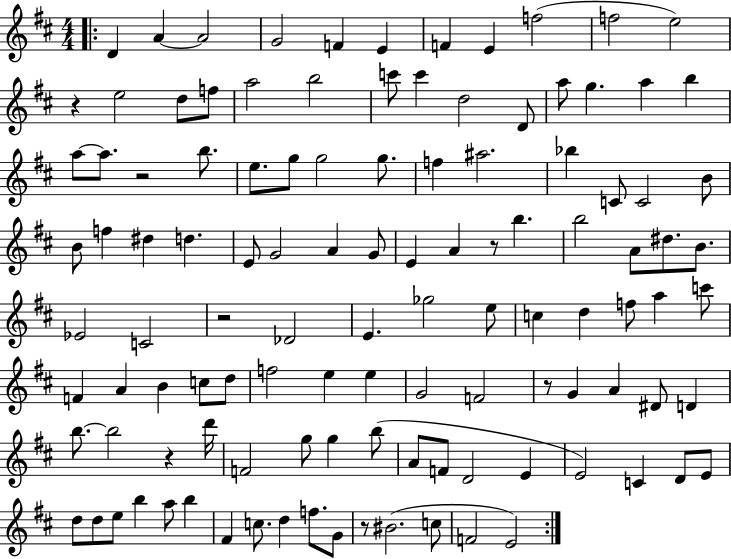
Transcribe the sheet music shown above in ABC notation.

X:1
T:
M:4/4
L:1/8
K:D
|: D2 A2- A4 | G4 =F2 E2 | =F2 E2 (=f4 | =f4 e4) |
z2 e4 d =f | a4 b4 | =c' =c'2 d4 D | a g3 a2 b2 |
a- a3/2 z4 b3/2 | e3/2 g g4 g3/2 | =f2 ^a6 | _b2 =C =C4 =B |
B =f2 ^d2 =d3 | E G4 A2 G | E2 A2 z b3 | b4 A ^d3/2 B3/2 |
_E4 =C4 | z4 _D4 | E3 _g4 e | =c2 d2 =f a2 =c' |
=F2 A2 B2 =c d | =f4 e2 e2 | G4 =F4 | z G2 A2 ^D =D2 |
b3/2- b4 z2 d'/2 | =F4 g g2 (b | A =F D4 E2 | E4) =C2 D E |
d d e b2 a b2 | F2 =c3/2 d2 =f3/2 G | z (^B6 =c | =F4 E4) :|